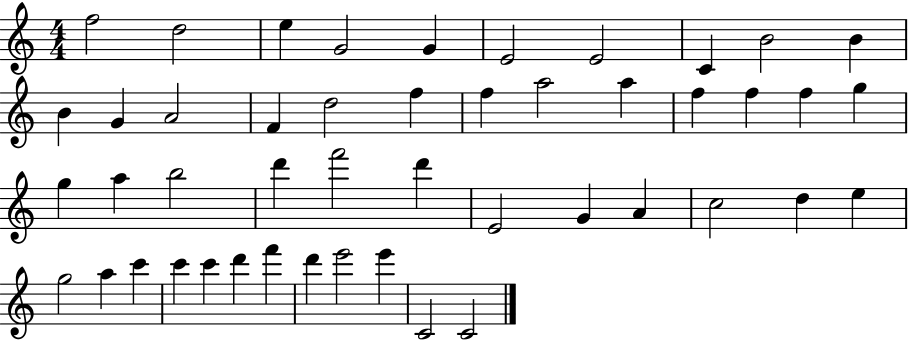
F5/h D5/h E5/q G4/h G4/q E4/h E4/h C4/q B4/h B4/q B4/q G4/q A4/h F4/q D5/h F5/q F5/q A5/h A5/q F5/q F5/q F5/q G5/q G5/q A5/q B5/h D6/q F6/h D6/q E4/h G4/q A4/q C5/h D5/q E5/q G5/h A5/q C6/q C6/q C6/q D6/q F6/q D6/q E6/h E6/q C4/h C4/h